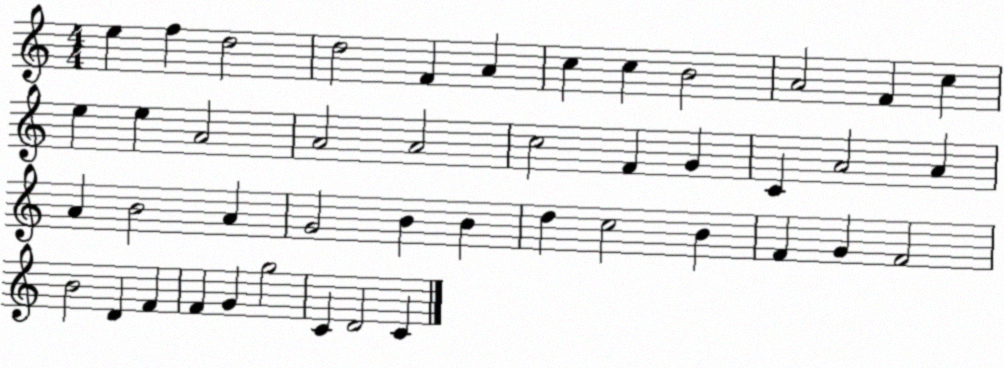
X:1
T:
M:4/4
L:1/8
K:C
e2 f2 d4 | d4 F2 A2 | c2 c2 B4 | A4 F2 c2 |
e2 e2 A4 | A4 A4 | c4 F2 G2 | C2 A4 A2 |
A2 B4 A2 | G4 B2 B2 | d2 c4 B2 | F2 G2 F4 |
B4 D2 F2 | F2 G2 g4 | C2 D4 C2 |]